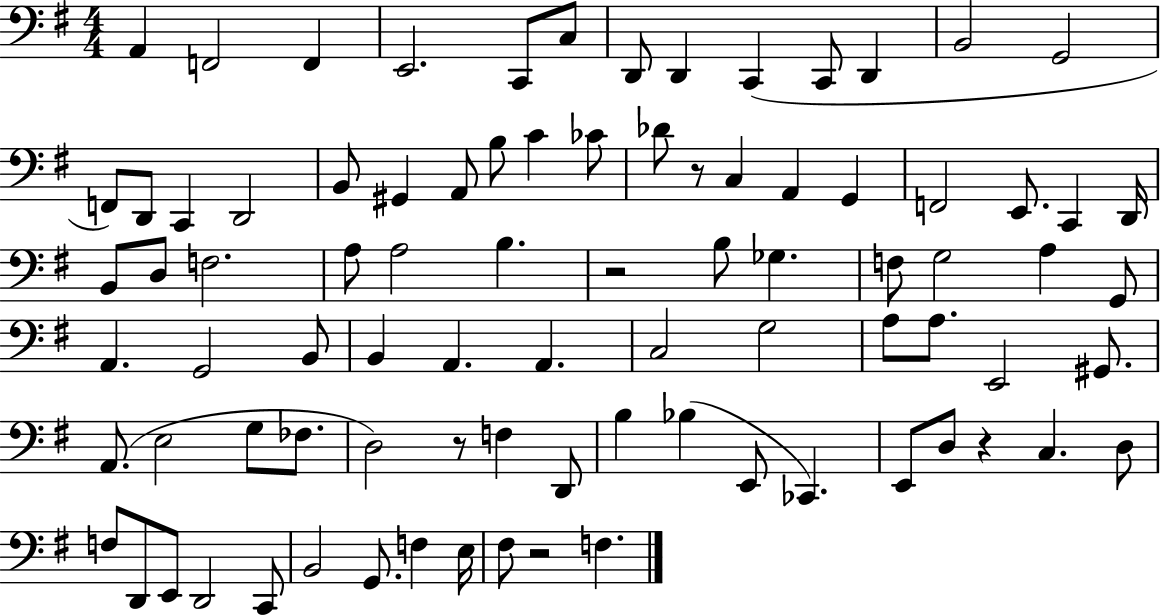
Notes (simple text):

A2/q F2/h F2/q E2/h. C2/e C3/e D2/e D2/q C2/q C2/e D2/q B2/h G2/h F2/e D2/e C2/q D2/h B2/e G#2/q A2/e B3/e C4/q Cb4/e Db4/e R/e C3/q A2/q G2/q F2/h E2/e. C2/q D2/s B2/e D3/e F3/h. A3/e A3/h B3/q. R/h B3/e Gb3/q. F3/e G3/h A3/q G2/e A2/q. G2/h B2/e B2/q A2/q. A2/q. C3/h G3/h A3/e A3/e. E2/h G#2/e. A2/e. E3/h G3/e Fb3/e. D3/h R/e F3/q D2/e B3/q Bb3/q E2/e Cb2/q. E2/e D3/e R/q C3/q. D3/e F3/e D2/e E2/e D2/h C2/e B2/h G2/e. F3/q E3/s F#3/e R/h F3/q.